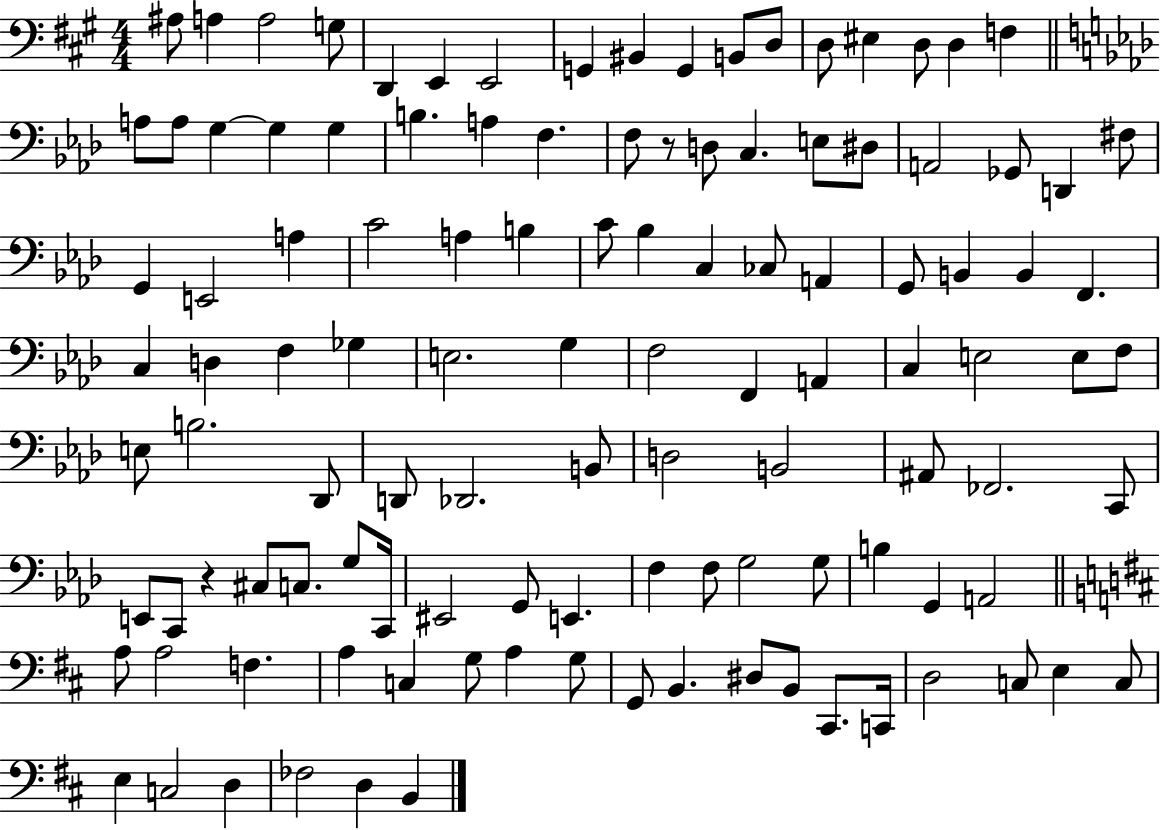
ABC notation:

X:1
T:
M:4/4
L:1/8
K:A clef=bass
^A, =A,2 =A,4 =G, | D,,2 E,,2 E,,4 | =G,,2 ^B,,2 =G,,2 =B,, D, | D, ^E,2 D, D,2 =F,2 ||
K:Ab clef=bass
=A, =A, G,2- G,2 G,2 | =B,3 =A,2 F,3 | F, z =D, C,3 =E, ^D, | =A,,4 _G,, =D,,2 ^F, |
G,,2 =E,,4 =A,2 | C4 =A,2 =B,2 | C B,2 C,2 _C, =A,,2 | G,, =B,,2 =B,,2 F,,3 |
C,2 =D,2 F,2 _G,2 | =E,6 G,2 | F,4 F,,2 =A,,2 | C,2 =E,4 =E, F, |
=E, =B,6 D,, | =D,, _D,,6 =B,, | =D,4 =B,,4 | ^A,, _F,,6 C,, |
=E,, C,, z2 ^C, =C,3/2 G, =C,,/2 | ^E,,4 G,, =E,,3 | F,2 F, G,4 G, | =B,2 G,,2 =A,,4 ||
K:Bm clef=bass
A, A,4 =F,3 | A,2 =C,2 G, A,2 G, | G,, B,,3 ^D, B,, C,,3/2 =C,,/2 | D,4 =C, E,2 =C, |
E,2 =C,4 D,2 | _F,4 D,2 B,,2 |]